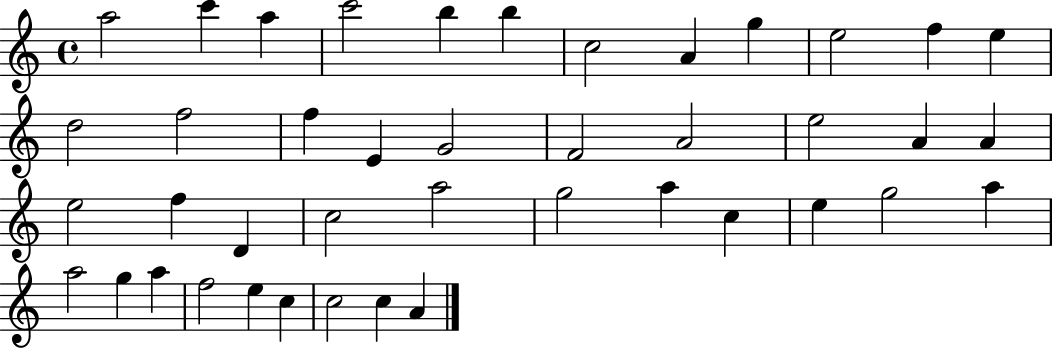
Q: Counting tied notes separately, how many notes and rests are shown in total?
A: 42